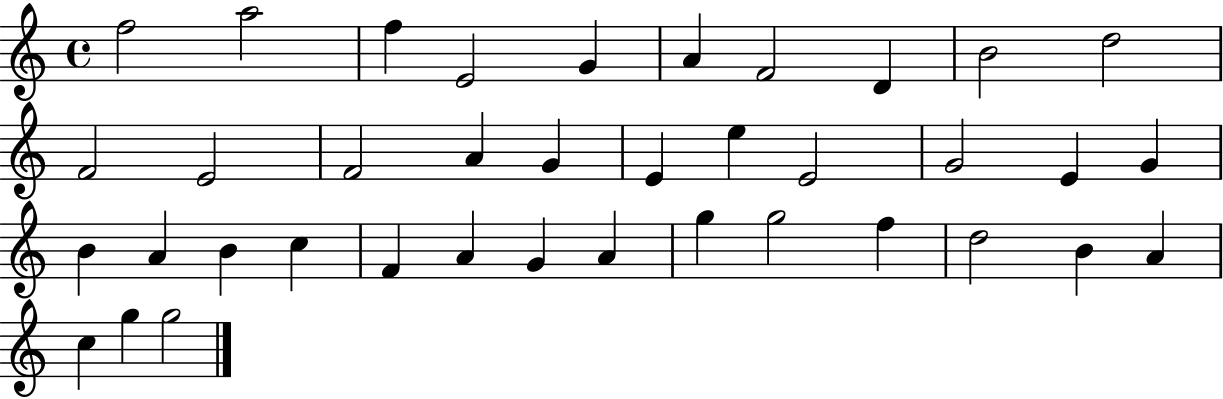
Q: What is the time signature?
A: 4/4